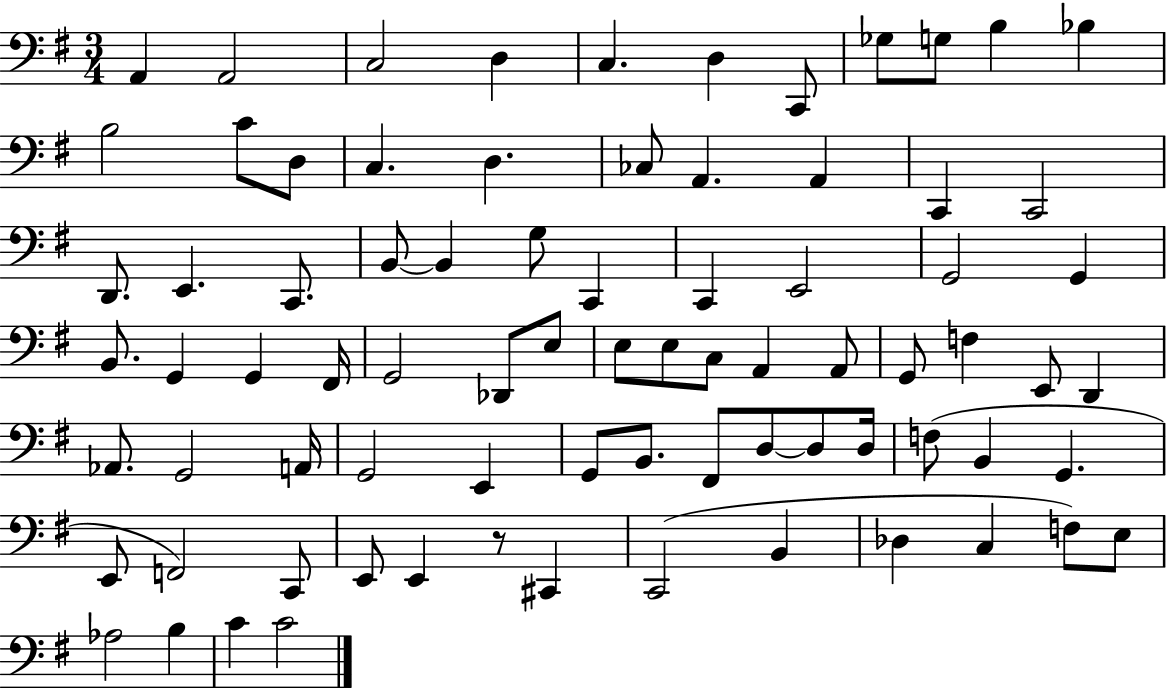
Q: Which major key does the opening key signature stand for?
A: G major